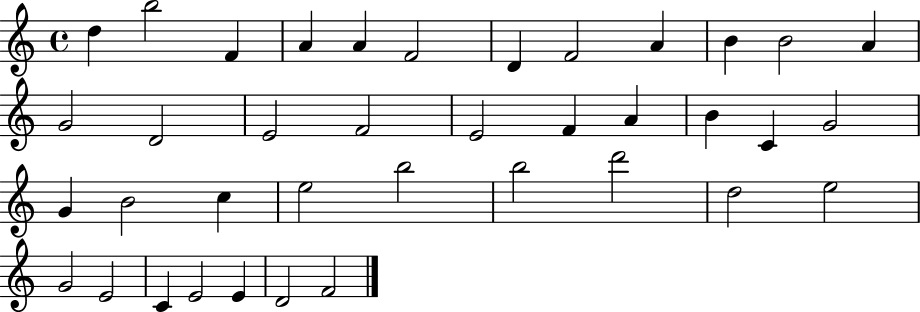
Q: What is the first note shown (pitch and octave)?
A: D5